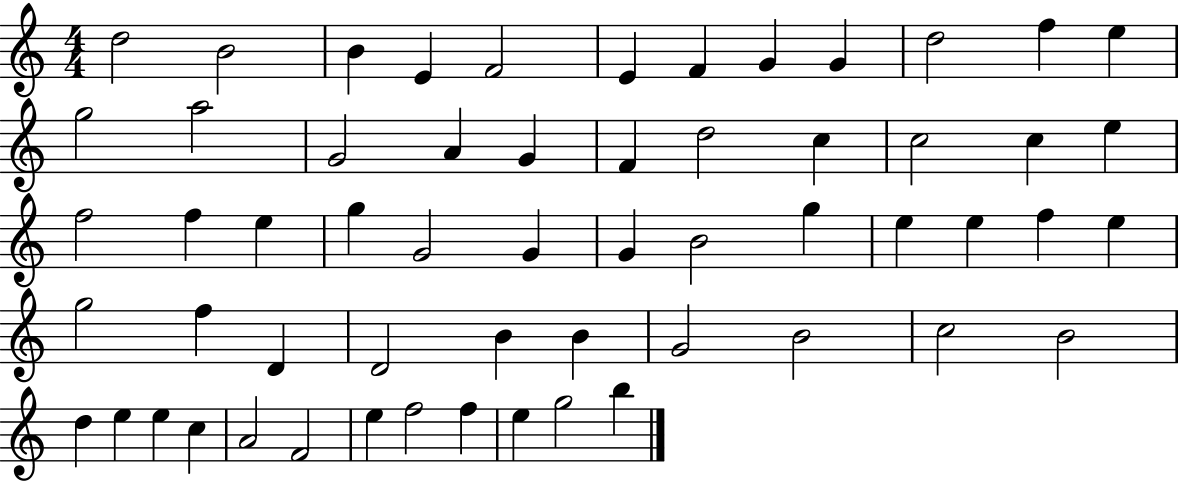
{
  \clef treble
  \numericTimeSignature
  \time 4/4
  \key c \major
  d''2 b'2 | b'4 e'4 f'2 | e'4 f'4 g'4 g'4 | d''2 f''4 e''4 | \break g''2 a''2 | g'2 a'4 g'4 | f'4 d''2 c''4 | c''2 c''4 e''4 | \break f''2 f''4 e''4 | g''4 g'2 g'4 | g'4 b'2 g''4 | e''4 e''4 f''4 e''4 | \break g''2 f''4 d'4 | d'2 b'4 b'4 | g'2 b'2 | c''2 b'2 | \break d''4 e''4 e''4 c''4 | a'2 f'2 | e''4 f''2 f''4 | e''4 g''2 b''4 | \break \bar "|."
}